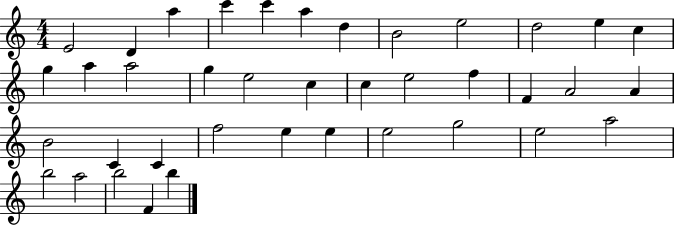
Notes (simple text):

E4/h D4/q A5/q C6/q C6/q A5/q D5/q B4/h E5/h D5/h E5/q C5/q G5/q A5/q A5/h G5/q E5/h C5/q C5/q E5/h F5/q F4/q A4/h A4/q B4/h C4/q C4/q F5/h E5/q E5/q E5/h G5/h E5/h A5/h B5/h A5/h B5/h F4/q B5/q